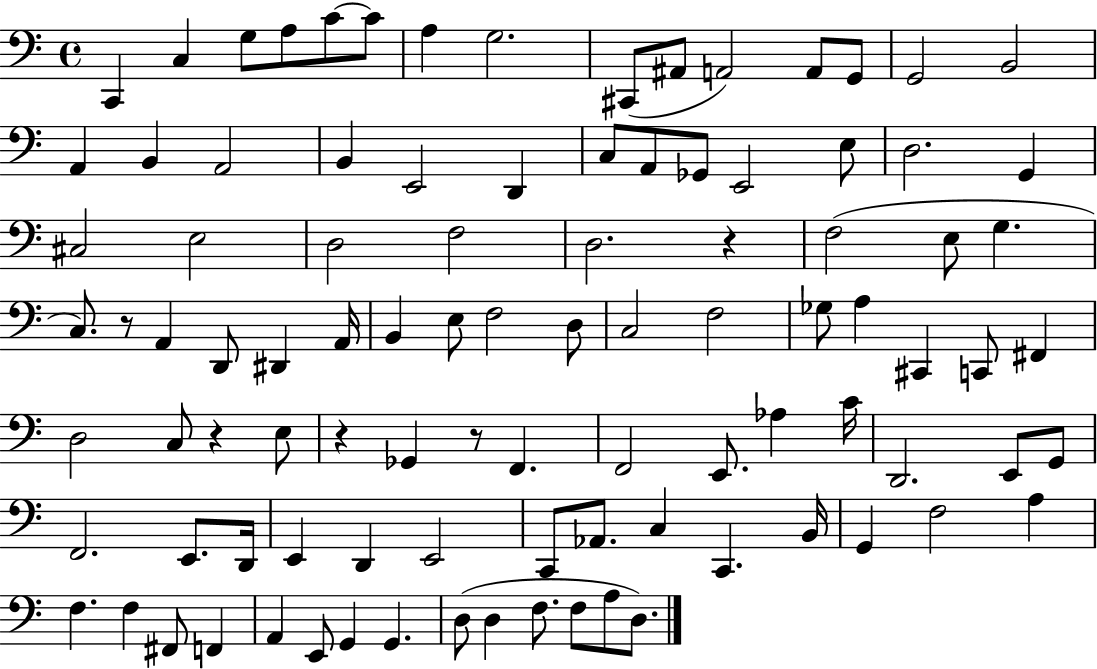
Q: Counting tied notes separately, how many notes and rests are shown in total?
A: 97